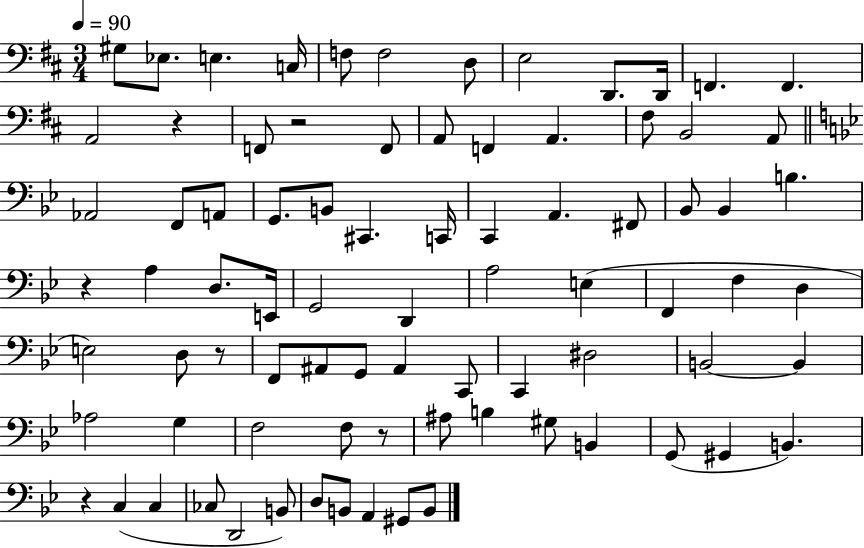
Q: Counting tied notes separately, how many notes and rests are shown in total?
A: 82